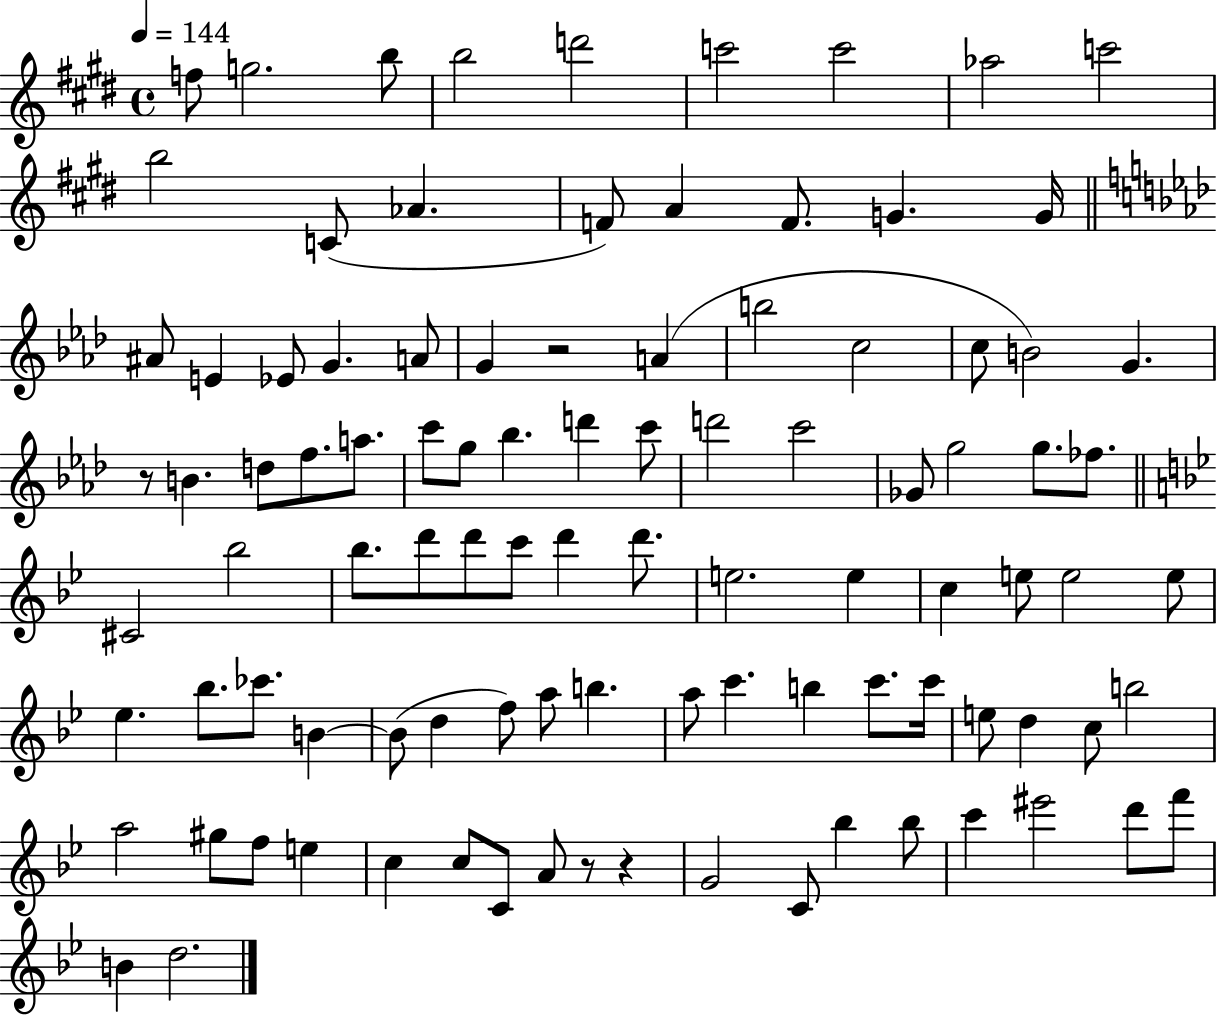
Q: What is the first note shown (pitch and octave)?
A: F5